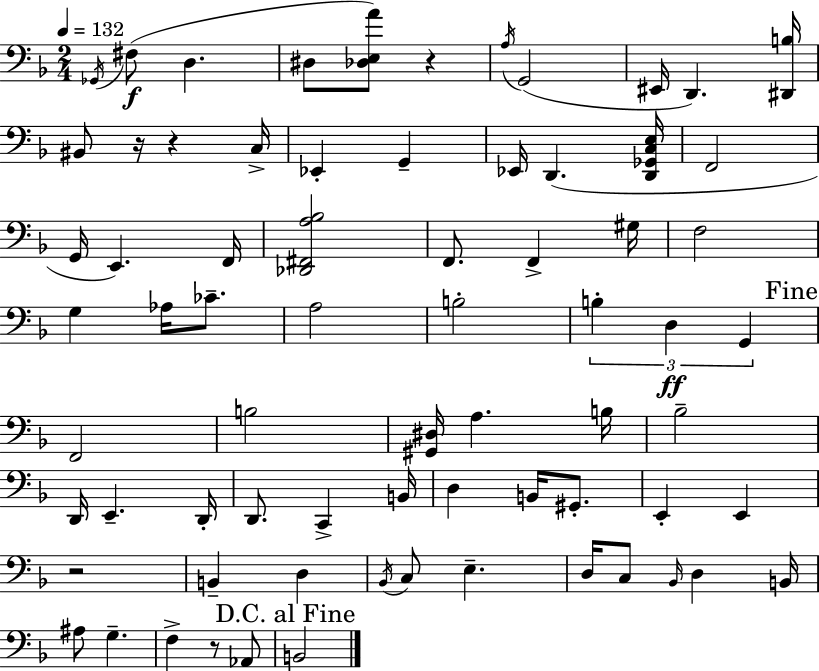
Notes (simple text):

{Gb2/s} F#3/e D3/q. D#3/e [Db3,E3,A4]/e R/q {A3/s} G2/h E#2/s D2/q. [D#2,B3]/s B#2/e R/s R/q C3/s Eb2/q G2/q Eb2/s D2/q. [D2,Gb2,C3,E3]/s F2/h G2/s E2/q. F2/s [Db2,F#2,A3,Bb3]/h F2/e. F2/q G#3/s F3/h G3/q Ab3/s Cb4/e. A3/h B3/h 3(B3/q D3/q G2/q) F2/h B3/h [G#2,D#3]/s A3/q. B3/s Bb3/h D2/s E2/q. D2/s D2/e. C2/q B2/s D3/q B2/s G#2/e. E2/q E2/q R/h B2/q D3/q {Bb2/s} C3/e E3/q. D3/s C3/e {Bb2/s} D3/q B2/s A#3/e G3/q. F3/q R/e Ab2/e B2/h